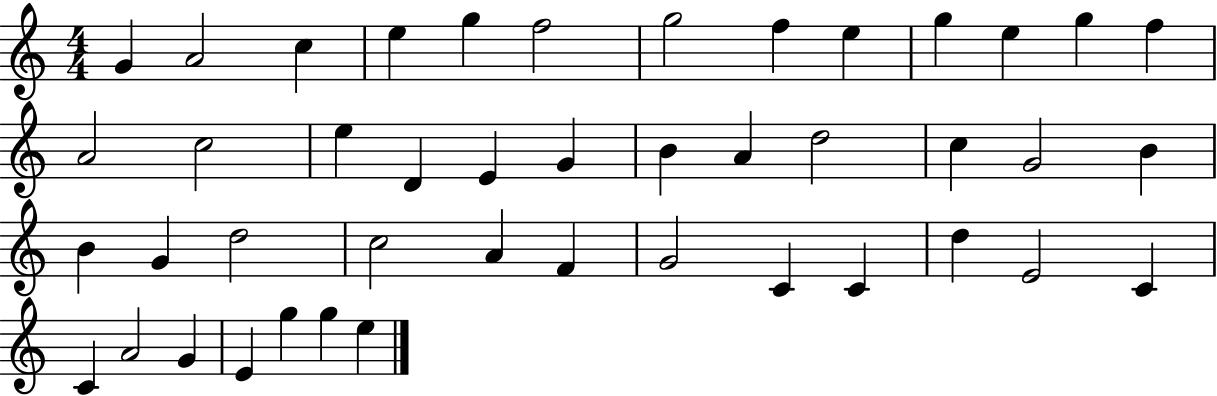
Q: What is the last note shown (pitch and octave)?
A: E5